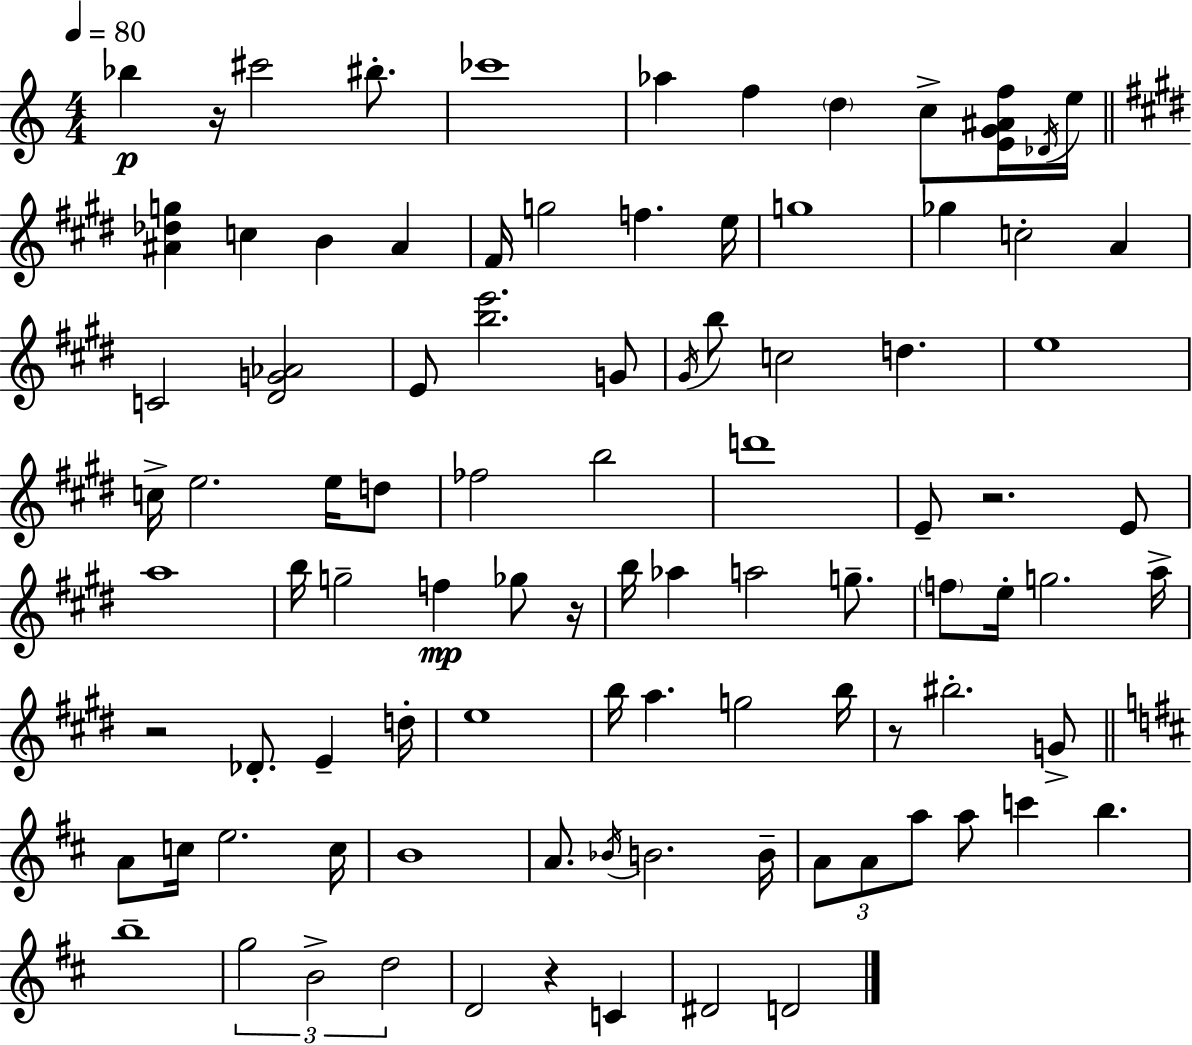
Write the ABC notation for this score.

X:1
T:
M:4/4
L:1/8
Q:1/4=80
K:Am
!p!_b2 z/2 ^c'4 .^b3/2 | _c'8 | _a2 f2 d2 !accent!c [EG^Af]/2 {/_D/2} e/2 ||
K:E
[^A_d=g]2 =c2 B2 ^A2 | F/2 =g4 =f3 e/2 | =g8 | _g2 .=c4 A2 |
=C4 [D=G_A]4 | E [be']6 =G | {/G/2} b =c4 =d3 | e8 |
!accent!=c/2 e6 e/2 =d | _f4 b4 | =d'8 | !tenuto!E z6 E |
a8 | b/2 !tenuto!=g4 !mp!=f2 _g z/2 | b/2 _a2 =a4 !tenuto!=g3/2 | =f .e/2 =g6 !accent!a/2 |
z4 ._D3/2 !tenuto!E2 .=d/2 | e8 | b/2 a3 =g4 b/2 | z .^b6 !accent!=G ||
K:D
A =c/2 e6 =c/2 | B8 | A3/2 {/_B/2} =B6 !tenuto!=B/2 | (3A A a a =c'2 b3 |
!tenuto!b8 | (3g4 !accent!B4 d4 | D4 z2 =C2 | ^D4 =D4 |]